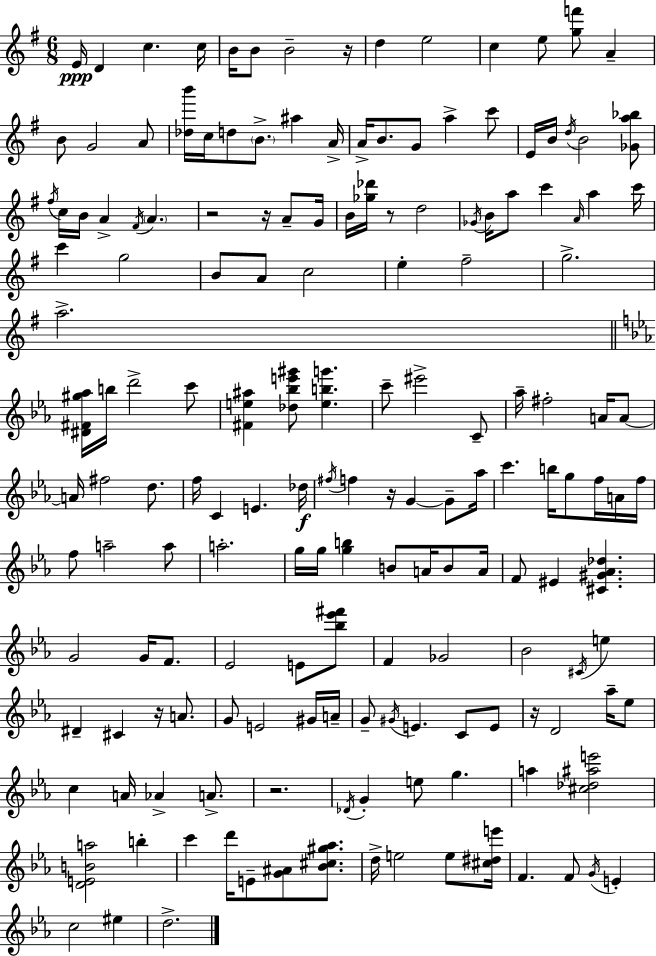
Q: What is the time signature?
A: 6/8